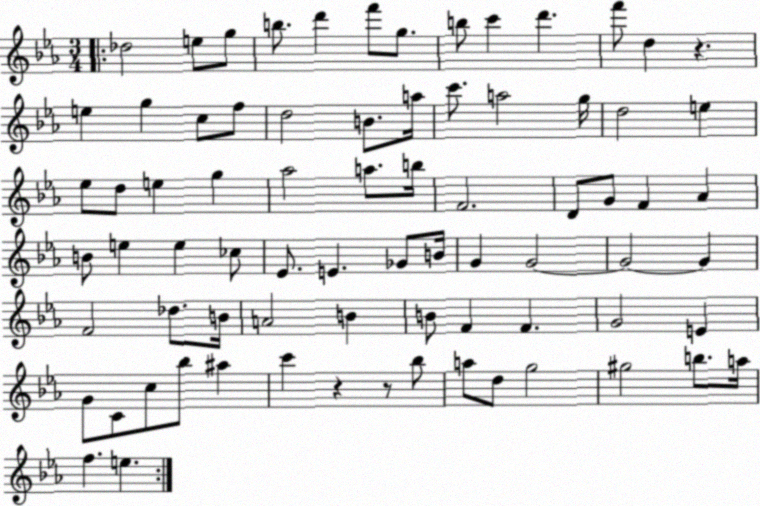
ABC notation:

X:1
T:
M:3/4
L:1/8
K:Eb
|: _d4 =e g | =b3/2 d'2 f' g3/2 | =b c'2 d'3 | f' d2 z3 |
=e2 g2 c f | d4 =B3/2 =a/2 | c'3/2 =a4 g/2 | d4 =e2 |
e d =e2 g2 | a4 =a3/2 =b/2 | F6 | D G F2 A2 |
=B =e2 =e2 _c | E3/2 =E3 _G =B/2 | G2 G4- | G4- G2 |
F4 _d3/2 =B/2 | =A4 =B2 | =B F2 F3 | G4 =E2 |
G C c b ^a2 | c'2 z2 z b | =a d g4 | ^g4 =b3/2 =a/2 |
f3 =e3 :|